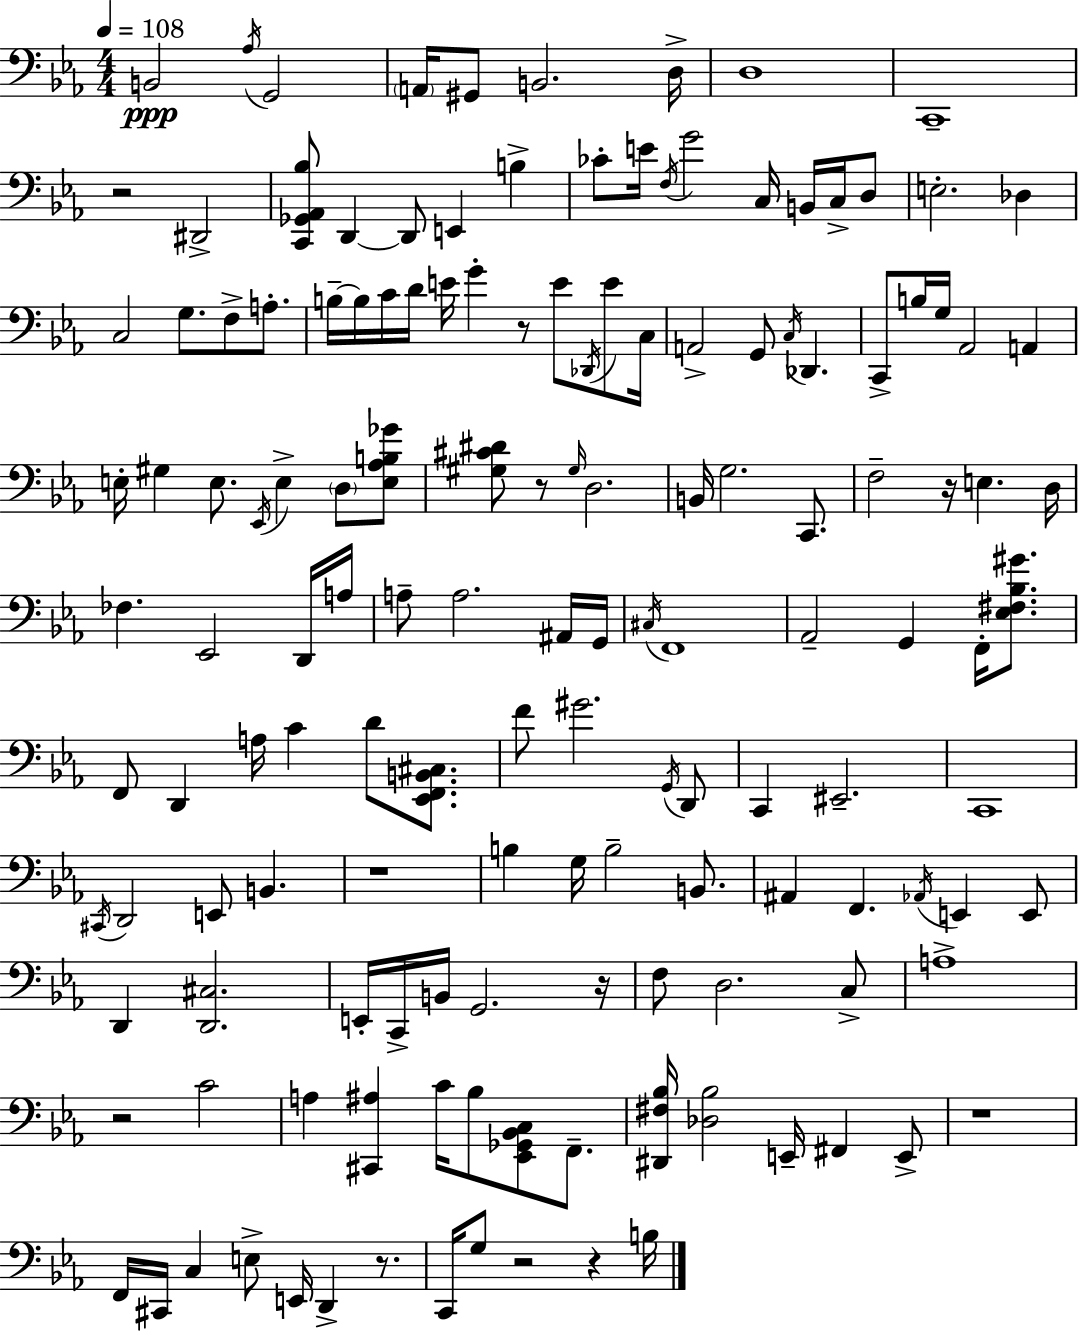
B2/h {Ab3/s} G2/h A2/s G#2/e B2/h. D3/s D3/w C2/w R/h D#2/h [C2,Gb2,Ab2,Bb3]/e D2/q D2/e E2/q B3/q Cb4/e E4/s {F3/s} G4/h C3/s B2/s C3/s D3/e E3/h. Db3/q C3/h G3/e. F3/e A3/e. B3/s B3/s C4/s D4/s E4/s G4/q R/e E4/e {Db2/s} E4/e C3/s A2/h G2/e {C3/s} Db2/q. C2/e B3/s G3/s Ab2/h A2/q E3/s G#3/q E3/e. {Eb2/s} E3/q D3/e [E3,Ab3,B3,Gb4]/e [G#3,C#4,D#4]/e R/e {G#3/s} D3/h. B2/s G3/h. C2/e. F3/h R/s E3/q. D3/s Fb3/q. Eb2/h D2/s A3/s A3/e A3/h. A#2/s G2/s {C#3/s} F2/w Ab2/h G2/q F2/s [Eb3,F#3,Bb3,G#4]/e. F2/e D2/q A3/s C4/q D4/e [Eb2,F2,B2,C#3]/e. F4/e G#4/h. {G2/s} D2/e C2/q E#2/h. C2/w {C#2/s} D2/h E2/e B2/q. R/w B3/q G3/s B3/h B2/e. A#2/q F2/q. {Ab2/s} E2/q E2/e D2/q [D2,C#3]/h. E2/s C2/s B2/s G2/h. R/s F3/e D3/h. C3/e A3/w R/h C4/h A3/q [C#2,A#3]/q C4/s Bb3/e [Eb2,Gb2,Bb2,C3]/e F2/e. [D#2,F#3,Bb3]/s [Db3,Bb3]/h E2/s F#2/q E2/e R/w F2/s C#2/s C3/q E3/e E2/s D2/q R/e. C2/s G3/e R/h R/q B3/s